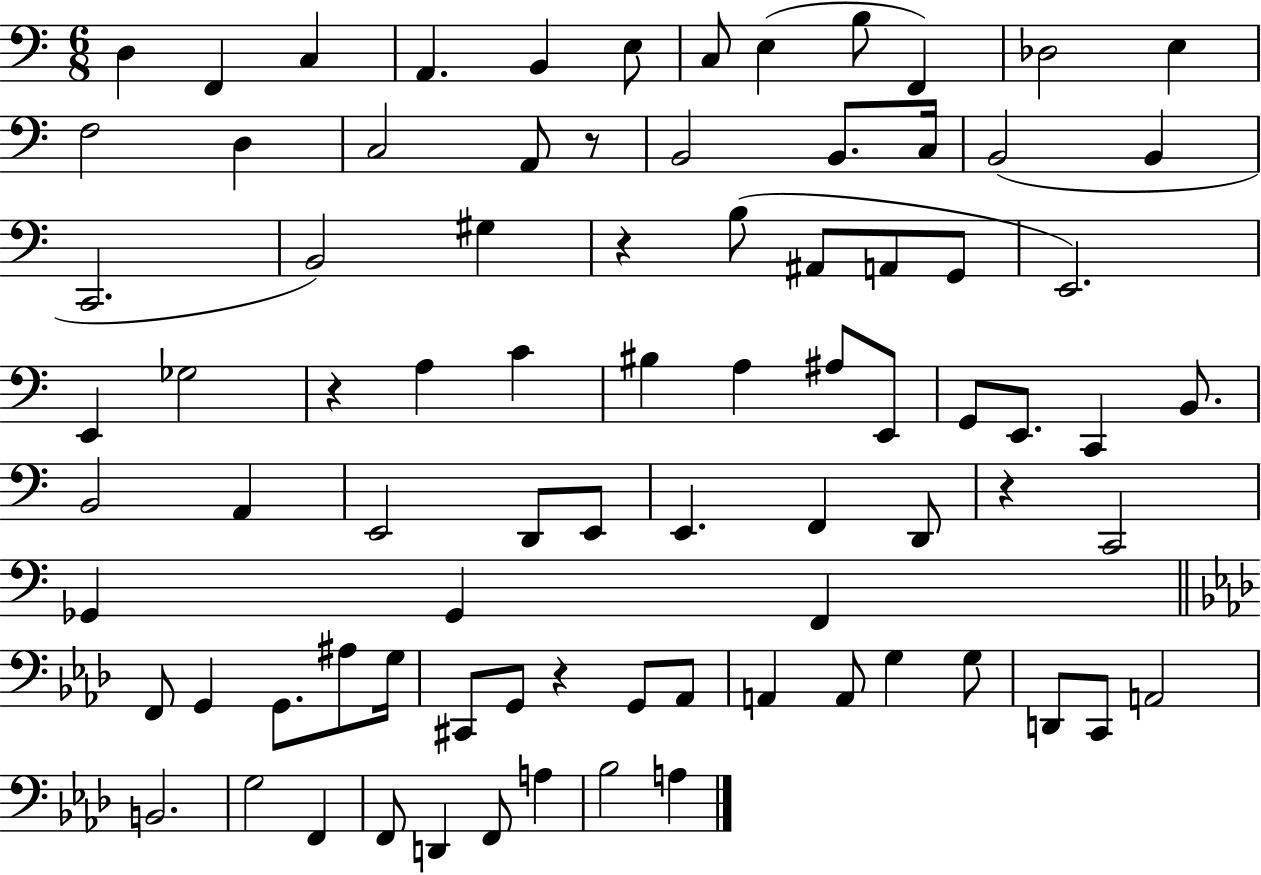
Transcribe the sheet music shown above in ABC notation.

X:1
T:
M:6/8
L:1/8
K:C clef=bass
D,2 F,,2 C,2 | A,,3 B,,2 E, | C, (E,2 B, F,,2) | _D,4 E,2 |
F,4 D,2 | C,4 A,, z | B,,4 B,,3/2 C,/2 | (B,,4 B,,2 |
C,,6 | B,,4) ^G,2 | z2 (B, ^A,, =A,, G,, | E,,6) |
E,,2 _G,4 | z2 A,2 C2 | ^B,2 A,2 ^A, E,, | G,, E,,3/2 C,,2 B,,3/2 |
B,,4 A,,2 | E,,4 D,, E,, | E,,3 F,,2 D,, | z2 C,,4 |
_G,,2 _G,,2 F,,2 ||
K:Ab clef=bass
F,, G,,2 G,,3/2 ^A, G,/2 | ^C,, G,, z2 G,, A,, | =A,,2 =A,, G,2 G, | =D,, C,, =A,,4 |
=B,,6 | G,4 F,,2 | F,, =D,,2 F,, =A,2 | B,4 =A,2 |]